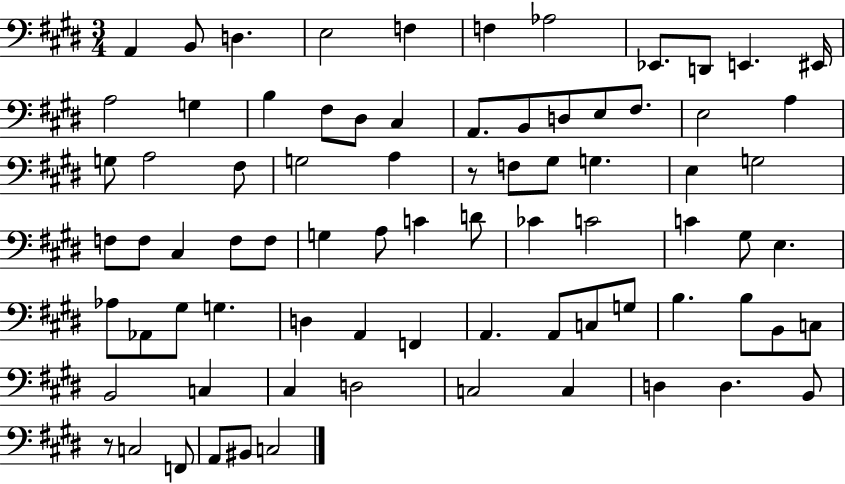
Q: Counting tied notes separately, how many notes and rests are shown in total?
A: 79